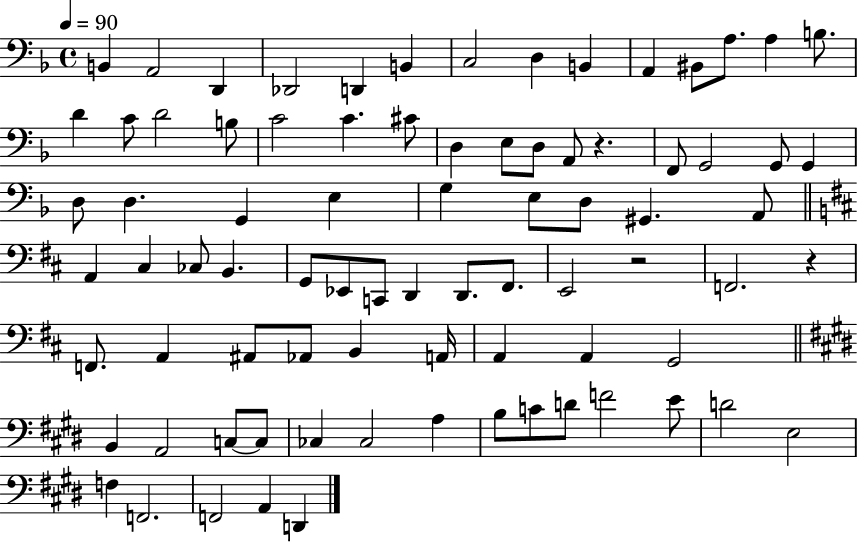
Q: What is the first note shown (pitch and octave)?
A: B2